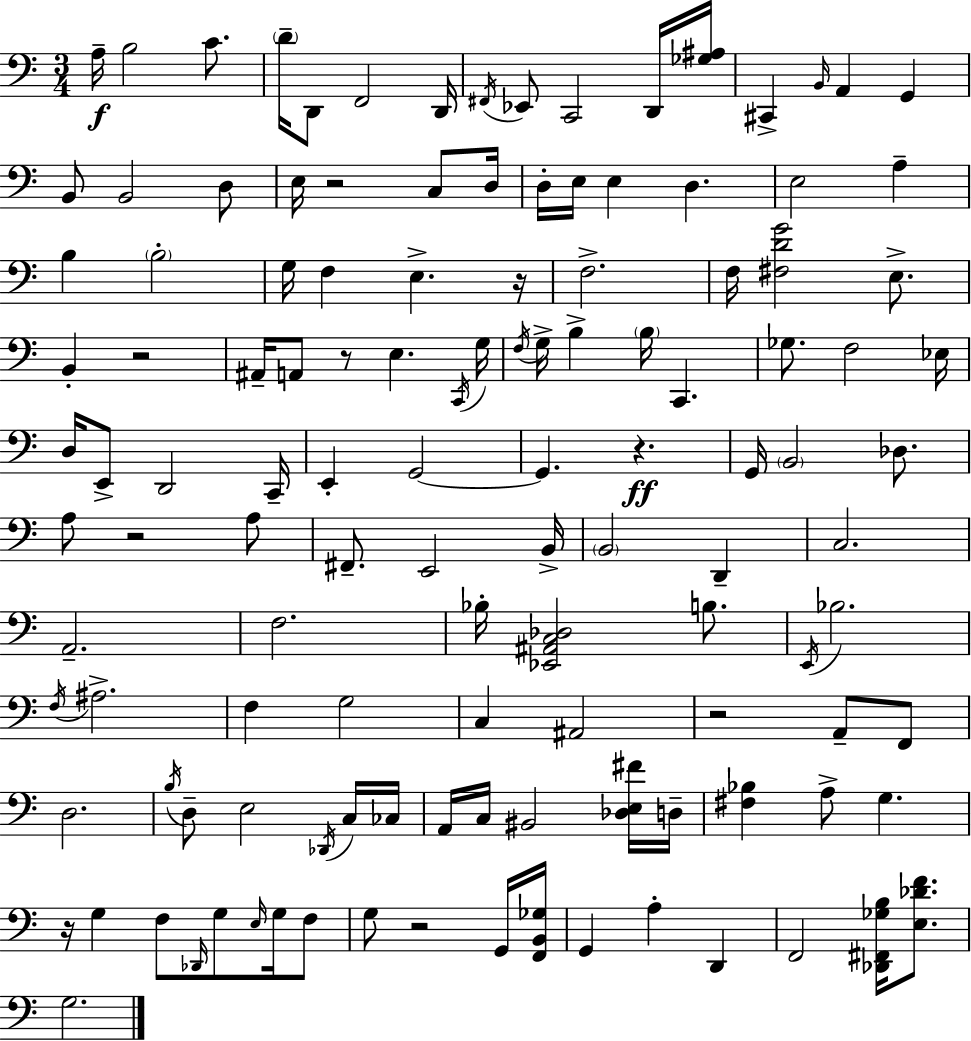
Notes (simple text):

A3/s B3/h C4/e. D4/s D2/e F2/h D2/s {F#2/s} Eb2/e C2/h D2/s [Gb3,A#3]/s C#2/q {B2/s} A2/q G2/q B2/e B2/h D3/e E3/s R/h C3/e D3/s D3/s E3/s E3/q D3/q. E3/h A3/q B3/q B3/h G3/s F3/q E3/q. R/s F3/h. F3/s [F#3,D4,G4]/h E3/e. B2/q R/h A#2/s A2/e R/e E3/q. {C2/s} G3/s {F3/s} G3/s B3/q B3/s C2/q. Gb3/e. F3/h Eb3/s D3/s E2/e D2/h C2/s E2/q G2/h G2/q. R/q. G2/s B2/h Db3/e. A3/e R/h A3/e F#2/e. E2/h B2/s B2/h D2/q C3/h. A2/h. F3/h. Bb3/s [Eb2,A#2,C3,Db3]/h B3/e. {E2/s} Bb3/h. {F3/s} A#3/h. F3/q G3/h C3/q A#2/h R/h A2/e F2/e D3/h. {B3/s} D3/e E3/h {Db2/s} C3/s Cb3/s A2/s C3/s B#2/h [Db3,E3,F#4]/s D3/s [F#3,Bb3]/q A3/e G3/q. R/s G3/q F3/e {Db2/s} G3/e {E3/s} G3/s F3/e G3/e R/h G2/s [F2,B2,Gb3]/s G2/q A3/q D2/q F2/h [Db2,F#2,Gb3,B3]/s [E3,Db4,F4]/e. G3/h.